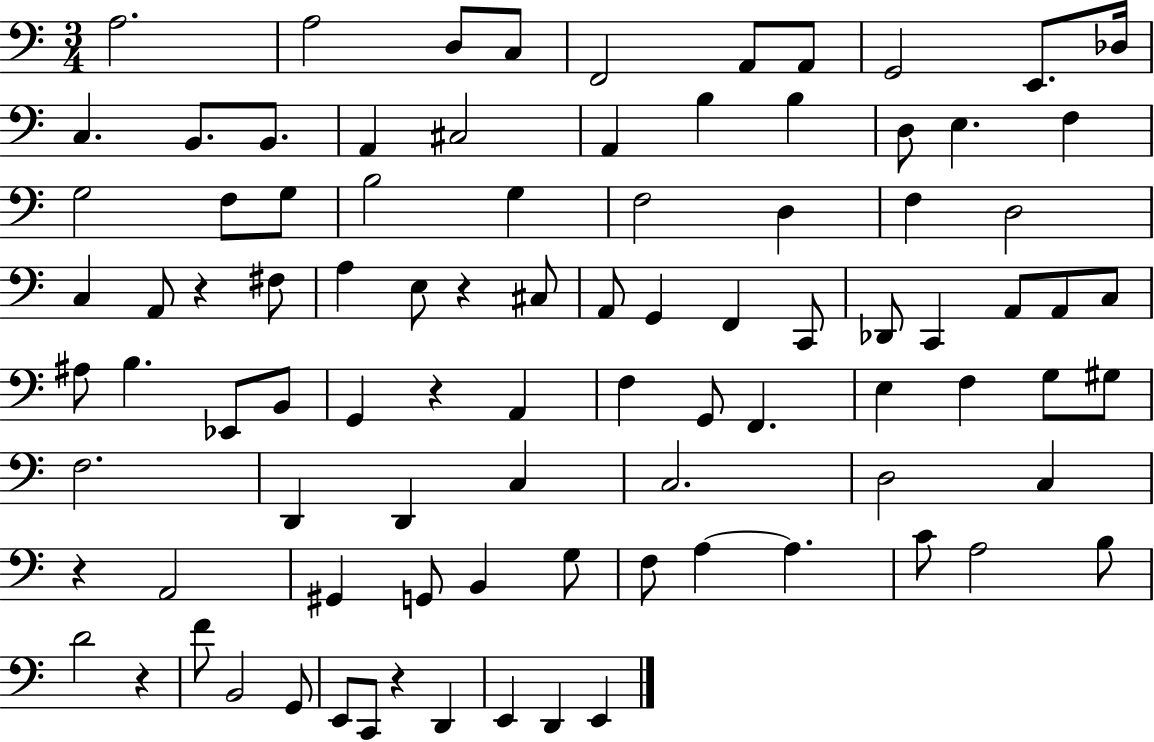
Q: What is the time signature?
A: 3/4